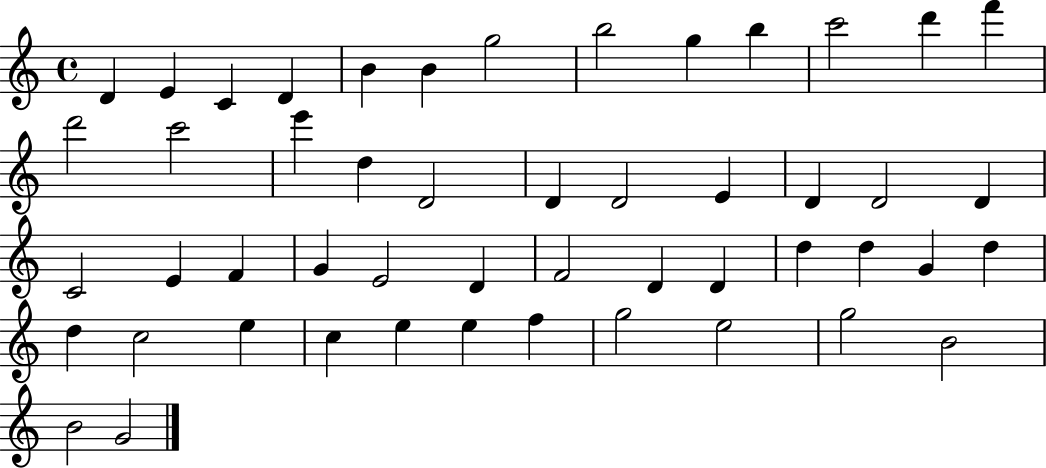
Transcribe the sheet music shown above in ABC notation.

X:1
T:
M:C
L:1/8
K:C
D2 E2 C2 D2 | B2 B2 g4 | b4 g2 b2 | c'4 d'2 f'2 |
d'4 c'4 | e'2 d2 D4 | D2 D4 E2 | D2 D4 D2 |
C4 E2 F2 | G2 E4 D2 | F4 D2 D2 | d2 d2 G2 d2 |
d2 c4 e2 | c2 e2 e2 f2 | g4 e4 | g4 B4 |
B4 G4 |]